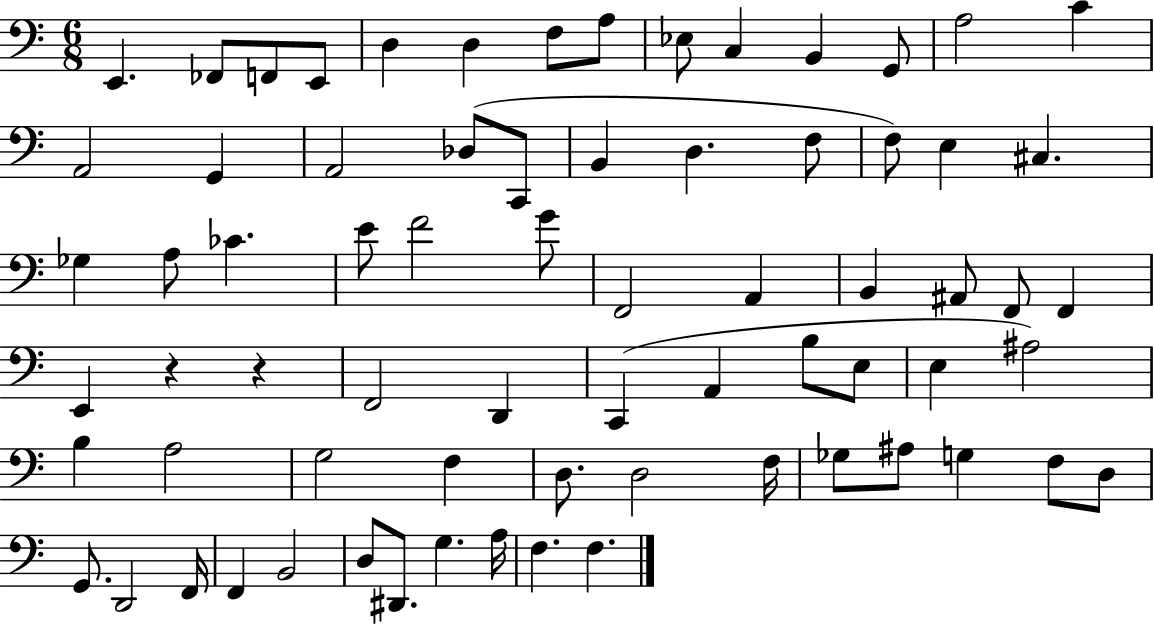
{
  \clef bass
  \numericTimeSignature
  \time 6/8
  \key c \major
  e,4. fes,8 f,8 e,8 | d4 d4 f8 a8 | ees8 c4 b,4 g,8 | a2 c'4 | \break a,2 g,4 | a,2 des8( c,8 | b,4 d4. f8 | f8) e4 cis4. | \break ges4 a8 ces'4. | e'8 f'2 g'8 | f,2 a,4 | b,4 ais,8 f,8 f,4 | \break e,4 r4 r4 | f,2 d,4 | c,4( a,4 b8 e8 | e4 ais2) | \break b4 a2 | g2 f4 | d8. d2 f16 | ges8 ais8 g4 f8 d8 | \break g,8. d,2 f,16 | f,4 b,2 | d8 dis,8. g4. a16 | f4. f4. | \break \bar "|."
}